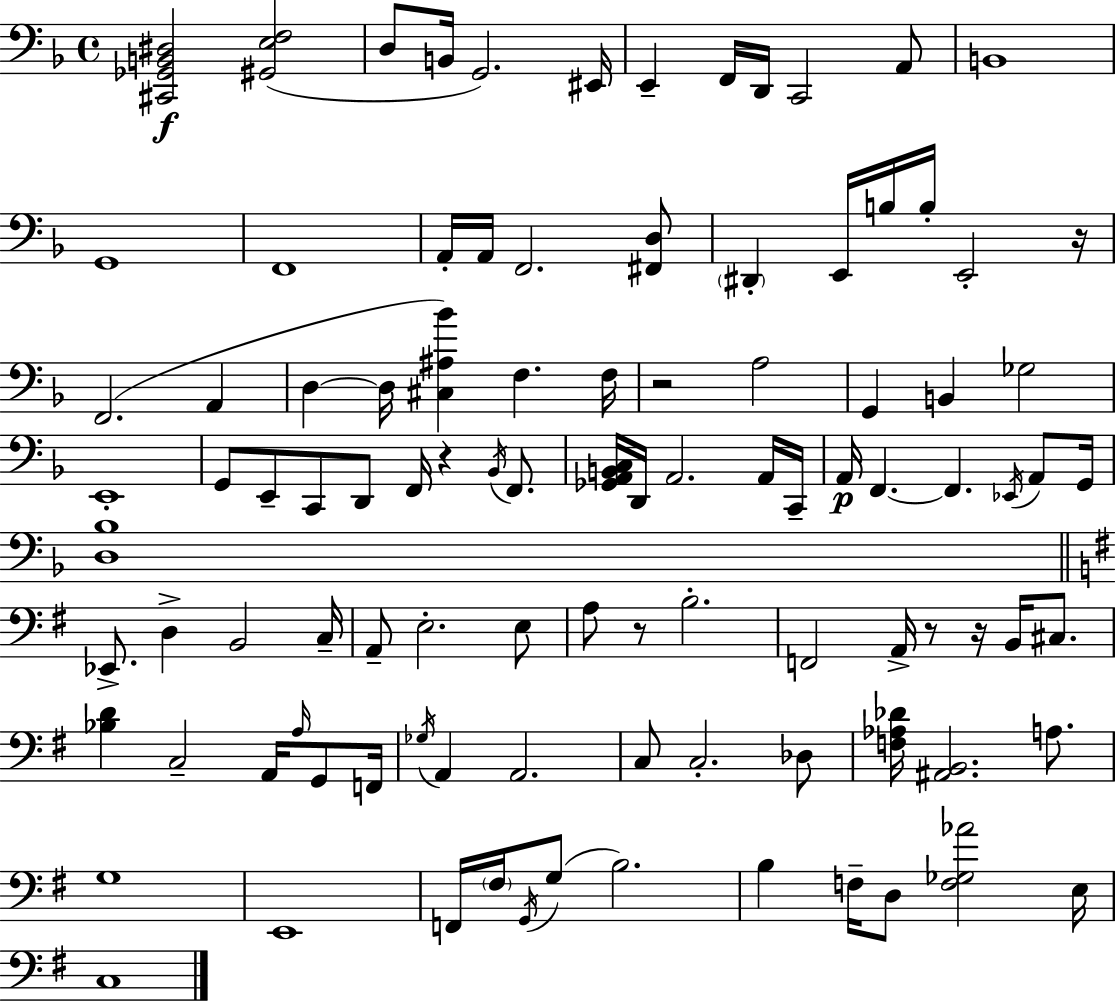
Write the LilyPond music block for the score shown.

{
  \clef bass
  \time 4/4
  \defaultTimeSignature
  \key d \minor
  <cis, ges, b, dis>2\f <gis, e f>2( | d8 b,16 g,2.) eis,16 | e,4-- f,16 d,16 c,2 a,8 | b,1 | \break g,1 | f,1 | a,16-. a,16 f,2. <fis, d>8 | \parenthesize dis,4-. e,16 b16 b16-. e,2-. r16 | \break f,2.( a,4 | d4~ d16 <cis ais bes'>4) f4. f16 | r2 a2 | g,4 b,4 ges2 | \break e,1-. | g,8 e,8-- c,8 d,8 f,16 r4 \acciaccatura { bes,16 } f,8. | <ges, a, b, c>16 d,16 a,2. a,16 c,16-- | a,16\p f,4.~ f,4. \acciaccatura { ees,16 } a,8 g,16 | \break <d bes>1 | \bar "||" \break \key e \minor ees,8.-> d4-> b,2 c16-- | a,8-- e2.-. e8 | a8 r8 b2.-. | f,2 a,16-> r8 r16 b,16 cis8. | \break <bes d'>4 c2-- a,16 \grace { a16 } g,8 f,16 | \acciaccatura { ges16 } a,4 a,2. | c8 c2.-. des8 | <f aes des'>16 <ais, b,>2. a8. | \break g1 | e,1 | f,16 \parenthesize fis16 \acciaccatura { g,16 }( g8 b2.) | b4 f16-- d8 <f ges aes'>2 e16 | \break c1 | \bar "|."
}